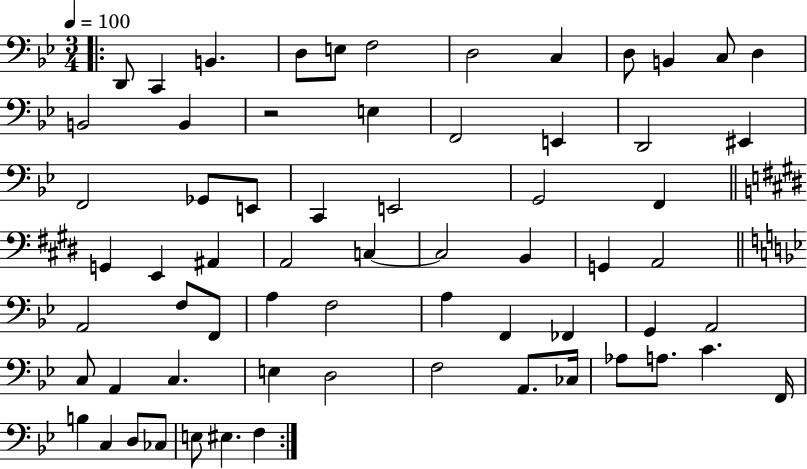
{
  \clef bass
  \numericTimeSignature
  \time 3/4
  \key bes \major
  \tempo 4 = 100
  \repeat volta 2 { \bar ".|:" d,8 c,4 b,4. | d8 e8 f2 | d2 c4 | d8 b,4 c8 d4 | \break b,2 b,4 | r2 e4 | f,2 e,4 | d,2 eis,4 | \break f,2 ges,8 e,8 | c,4 e,2 | g,2 f,4 | \bar "||" \break \key e \major g,4 e,4 ais,4 | a,2 c4~ | c2 b,4 | g,4 a,2 | \break \bar "||" \break \key g \minor a,2 f8 f,8 | a4 f2 | a4 f,4 fes,4 | g,4 a,2 | \break c8 a,4 c4. | e4 d2 | f2 a,8. ces16 | aes8 a8. c'4. f,16 | \break b4 c4 d8 ces8 | e8 eis4. f4 | }
}